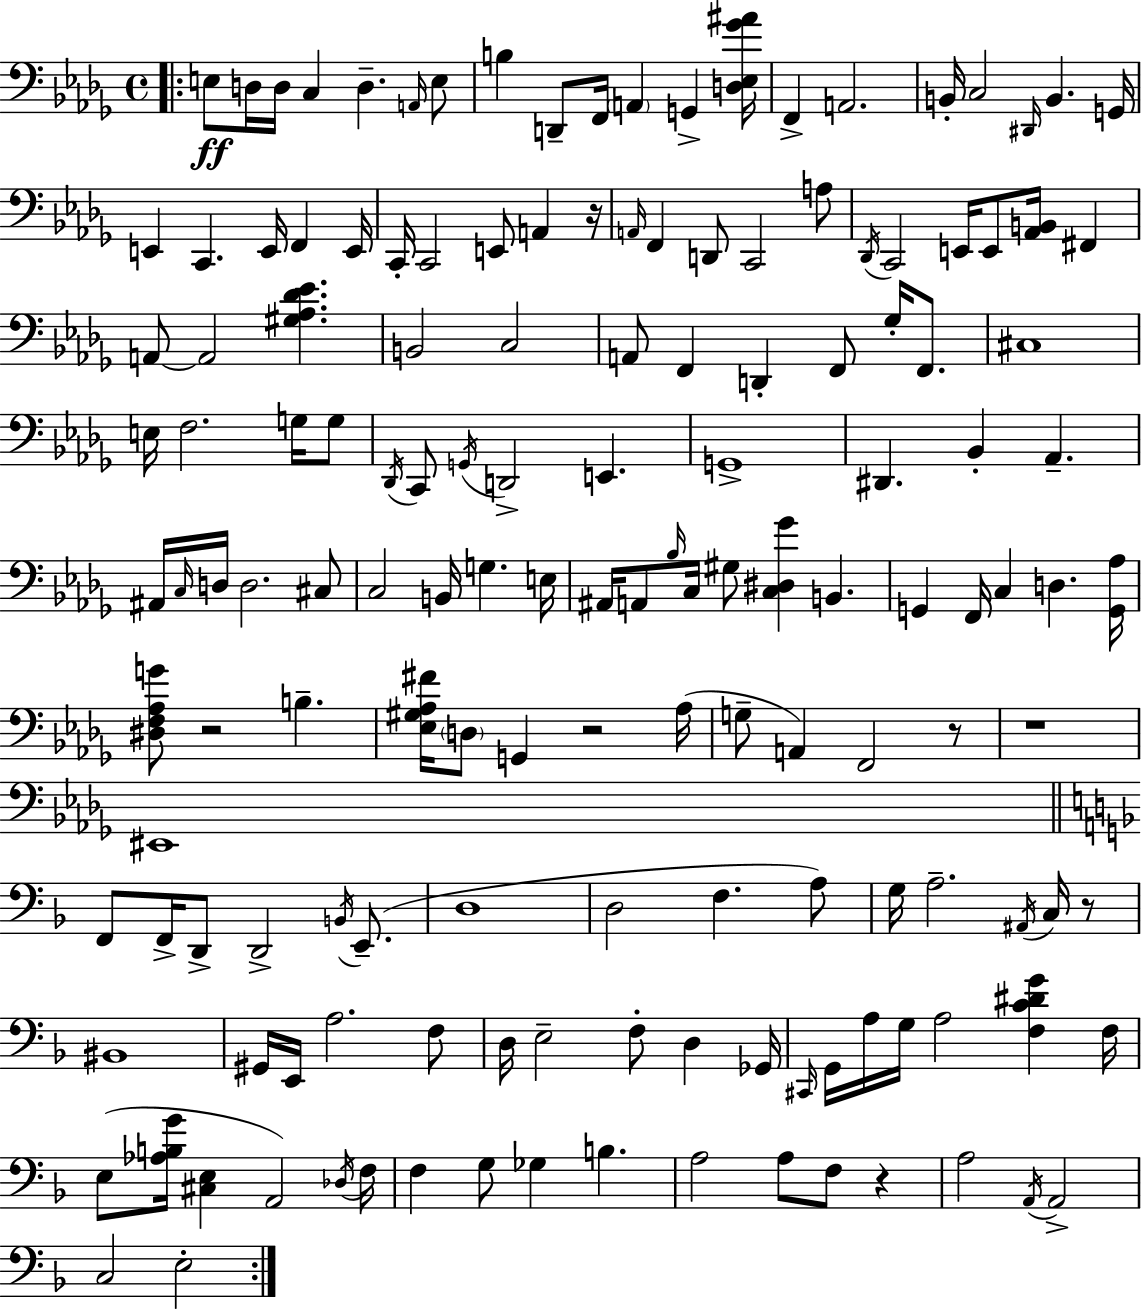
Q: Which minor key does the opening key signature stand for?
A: Bb minor